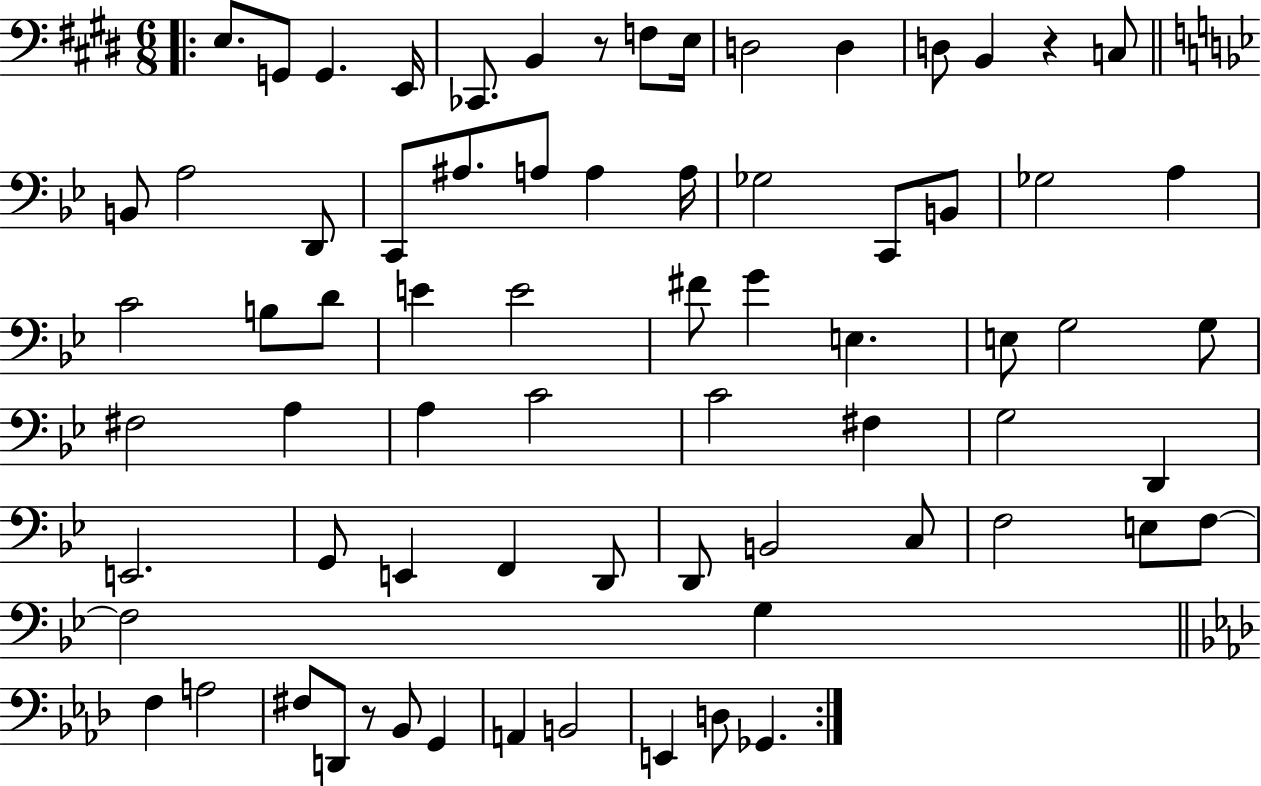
X:1
T:
M:6/8
L:1/8
K:E clef=bass
|: E,3/2 =G,, =G,,3 E,,/2 | _C,,3/2 B,,2 z =F, E,/2 | =D,4 =D,2 | =D, B,,2 z2 =C, ||
K:Bb clef=bass
=B,, A,4 D,, | C,, ^A,3/2 =A, =A,2 =A,/2 | _G,4 C,, =B,, | _G,4 A,2 |
C4 =B, D | =E2 =E4 | ^F G2 =E,3 | =E, G,4 G, |
^F,4 A,2 | A,2 C4 | C4 ^F,2 | G,4 D,,2 |
=E,,6 | G,, =E,,2 F,,2 D,, | D,, =B,,4 C, | F,4 =E, F,- |
F,4 G,2 ||
K:Fm clef=bass
F,2 =A,4 | ^F, =D,, z B,, G,,2 | =A,,2 =B,,4 | =E,,2 =D, _G,,3 :|